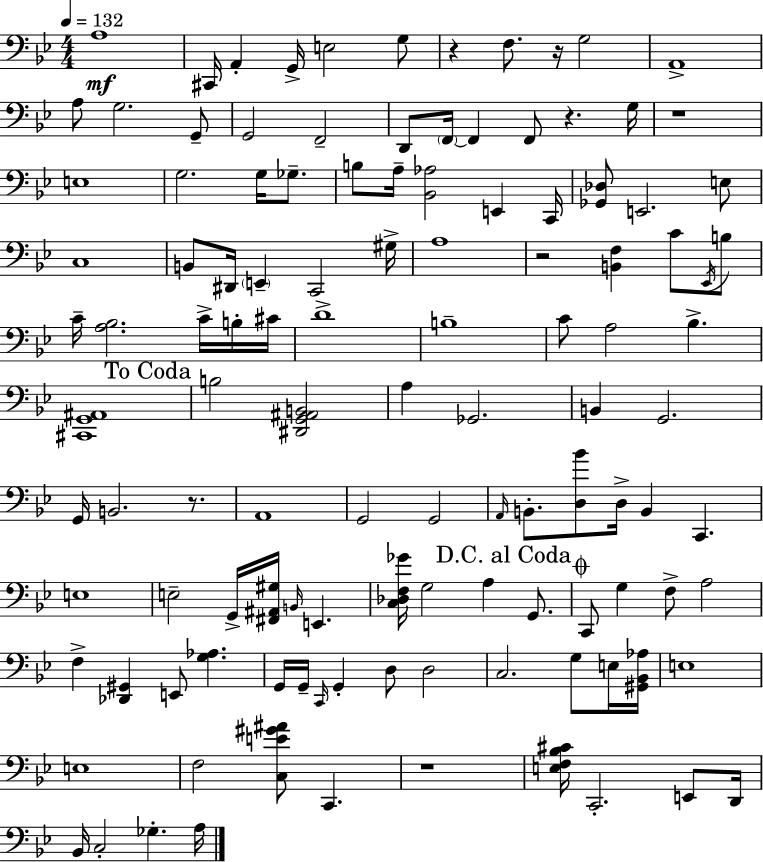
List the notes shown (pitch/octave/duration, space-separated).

A3/w C#2/s A2/q G2/s E3/h G3/e R/q F3/e. R/s G3/h A2/w A3/e G3/h. G2/e G2/h F2/h D2/e F2/s F2/q F2/e R/q. G3/s R/w E3/w G3/h. G3/s Gb3/e. B3/e A3/s [Bb2,Ab3]/h E2/q C2/s [Gb2,Db3]/e E2/h. E3/e C3/w B2/e D#2/s E2/q C2/h G#3/s A3/w R/h [B2,F3]/q C4/e {Eb2/s} B3/e C4/s [A3,Bb3]/h. C4/s B3/s C#4/s D4/w B3/w C4/e A3/h Bb3/q. [C#2,G2,A#2]/w B3/h [D#2,G2,A#2,B2]/h A3/q Gb2/h. B2/q G2/h. G2/s B2/h. R/e. A2/w G2/h G2/h {A2/s} B2/e. [D3,Bb4]/e D3/s B2/q C2/q. E3/w E3/h G2/s [F#2,A#2,G#3]/s {B2/s} E2/q. [C3,Db3,F3,Gb4]/s G3/h A3/q G2/e. C2/e G3/q F3/e A3/h F3/q [Db2,G#2]/q E2/e [G3,Ab3]/q. G2/s G2/s {C2/s} G2/q D3/e D3/h C3/h. G3/e E3/s [G#2,Bb2,Ab3]/s E3/w E3/w F3/h [C3,E4,G#4,A#4]/e C2/q. R/w [E3,F3,Bb3,C#4]/s C2/h. E2/e D2/s Bb2/s C3/h Gb3/q. A3/s